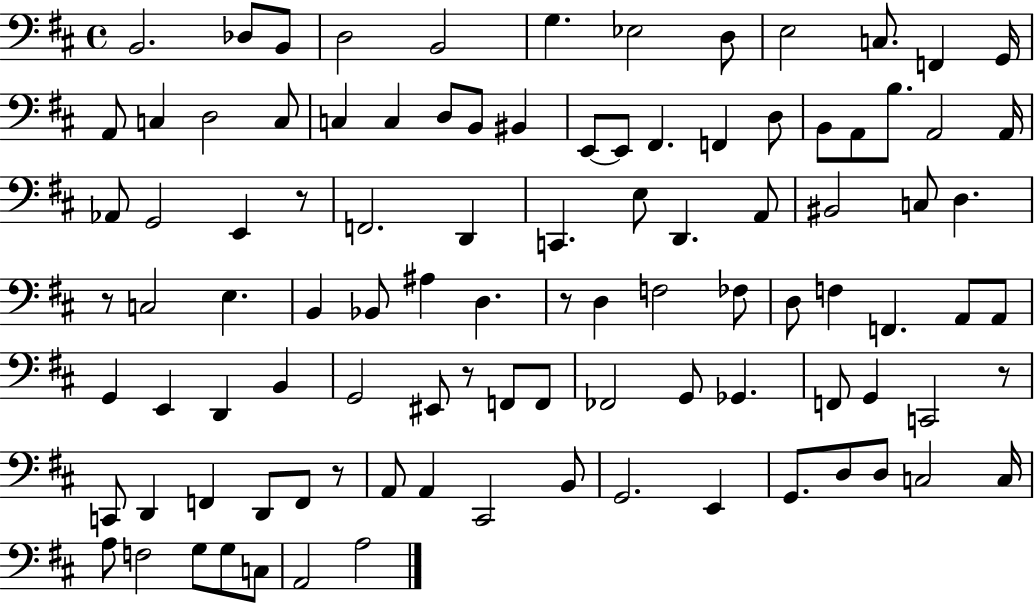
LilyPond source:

{
  \clef bass
  \time 4/4
  \defaultTimeSignature
  \key d \major
  b,2. des8 b,8 | d2 b,2 | g4. ees2 d8 | e2 c8. f,4 g,16 | \break a,8 c4 d2 c8 | c4 c4 d8 b,8 bis,4 | e,8~ e,8 fis,4. f,4 d8 | b,8 a,8 b8. a,2 a,16 | \break aes,8 g,2 e,4 r8 | f,2. d,4 | c,4. e8 d,4. a,8 | bis,2 c8 d4. | \break r8 c2 e4. | b,4 bes,8 ais4 d4. | r8 d4 f2 fes8 | d8 f4 f,4. a,8 a,8 | \break g,4 e,4 d,4 b,4 | g,2 eis,8 r8 f,8 f,8 | fes,2 g,8 ges,4. | f,8 g,4 c,2 r8 | \break c,8 d,4 f,4 d,8 f,8 r8 | a,8 a,4 cis,2 b,8 | g,2. e,4 | g,8. d8 d8 c2 c16 | \break a8 f2 g8 g8 c8 | a,2 a2 | \bar "|."
}